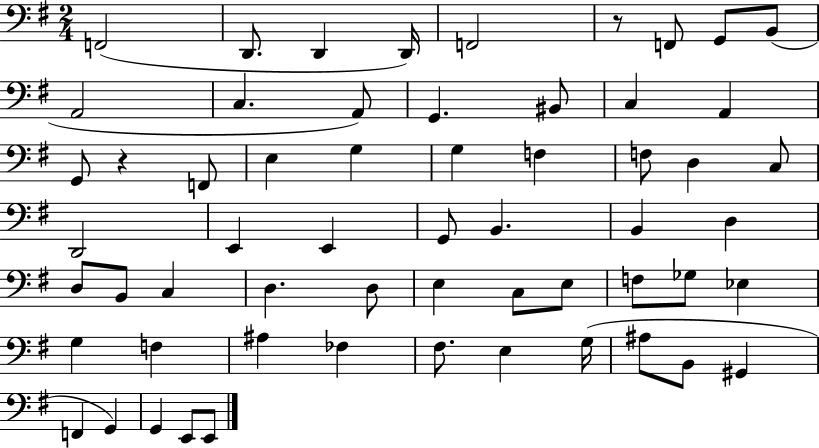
X:1
T:
M:2/4
L:1/8
K:G clef=bass
(=F,,4 | D,,3/2 D,,2 D,,/2) | =F,,4 | z =F,, G,, (B,, |
A,,4 | C,3 A,,) | G,,3 ^B,, | C,2 A,,2 |
G,, z2 =F,, | E,2 G,2 | G,2 =F,2 | =F, D,2 C, |
D,,4 | E,,2 E,,2 | G,, B,,3 | B,,2 D,2 |
D, B,, C,2 | D,3 D, | E,2 C, E, | =F, _G, _E,2 |
G,2 =F,2 | ^A,2 _F,2 | F,3/2 E,2 (G,/2 | ^A, B,, ^G,,2 |
=F,,2 G,,2) | G,,2 E,, E,, |]